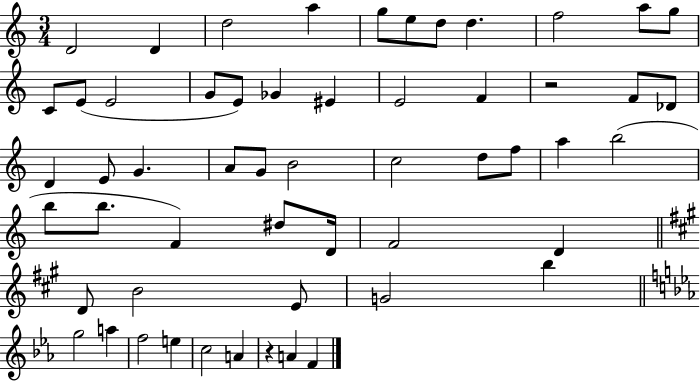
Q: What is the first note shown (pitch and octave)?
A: D4